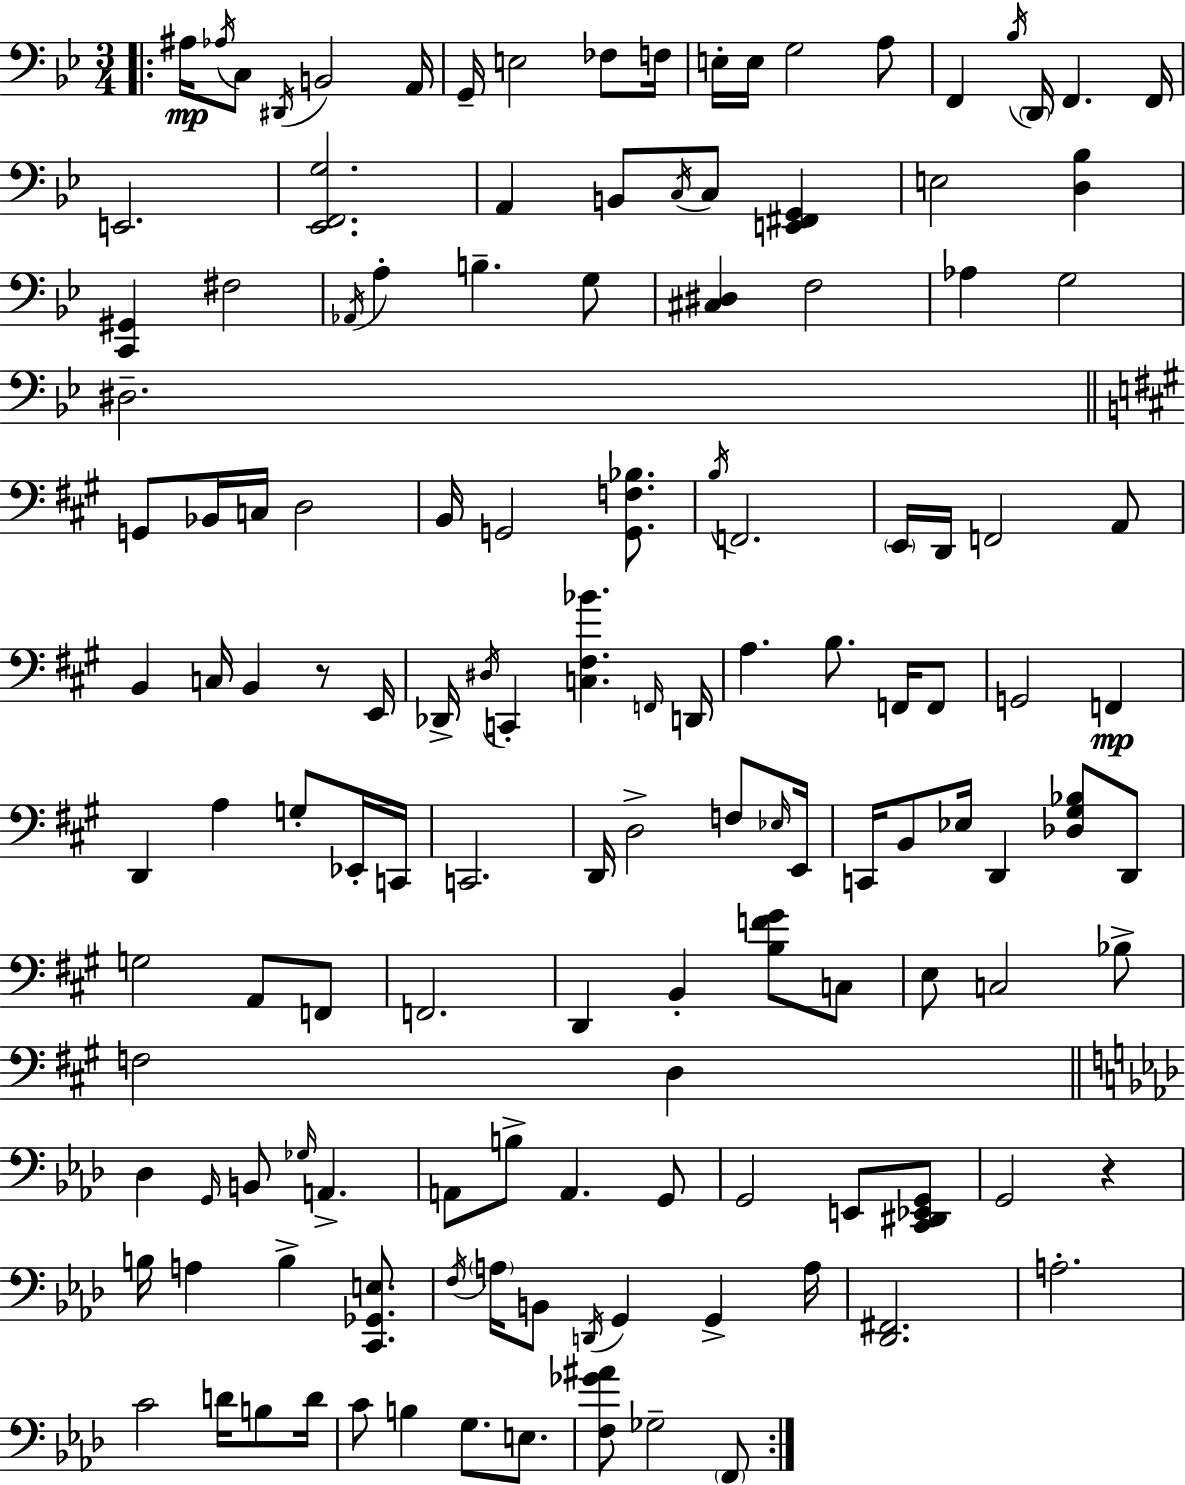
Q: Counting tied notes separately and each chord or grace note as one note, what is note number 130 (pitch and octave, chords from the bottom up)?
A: B3